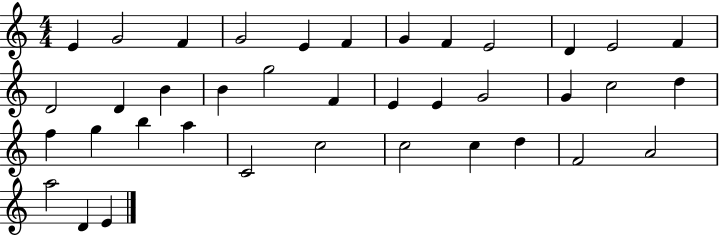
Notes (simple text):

E4/q G4/h F4/q G4/h E4/q F4/q G4/q F4/q E4/h D4/q E4/h F4/q D4/h D4/q B4/q B4/q G5/h F4/q E4/q E4/q G4/h G4/q C5/h D5/q F5/q G5/q B5/q A5/q C4/h C5/h C5/h C5/q D5/q F4/h A4/h A5/h D4/q E4/q